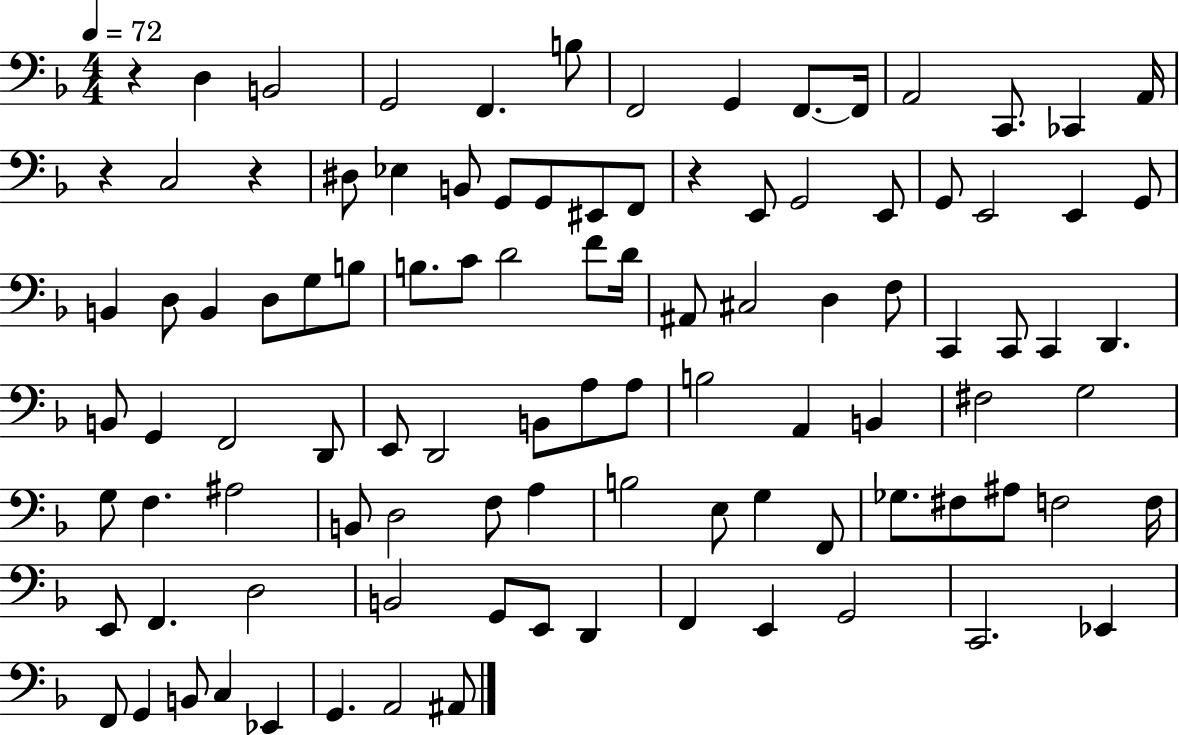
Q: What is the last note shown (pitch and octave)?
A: A#2